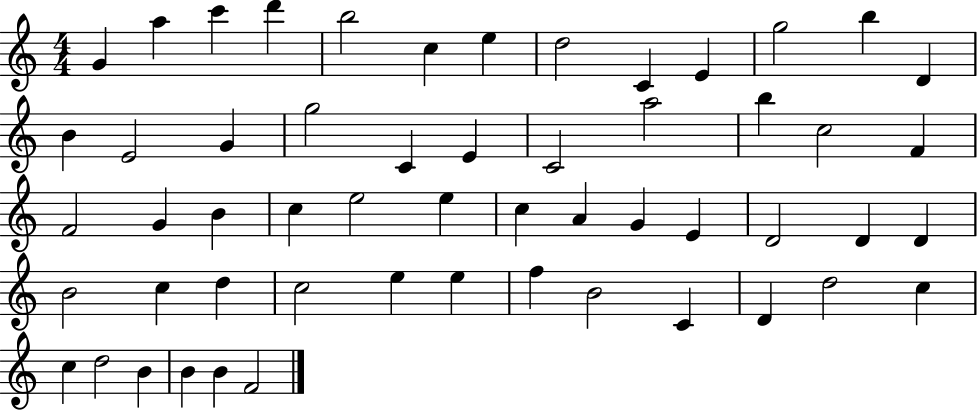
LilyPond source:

{
  \clef treble
  \numericTimeSignature
  \time 4/4
  \key c \major
  g'4 a''4 c'''4 d'''4 | b''2 c''4 e''4 | d''2 c'4 e'4 | g''2 b''4 d'4 | \break b'4 e'2 g'4 | g''2 c'4 e'4 | c'2 a''2 | b''4 c''2 f'4 | \break f'2 g'4 b'4 | c''4 e''2 e''4 | c''4 a'4 g'4 e'4 | d'2 d'4 d'4 | \break b'2 c''4 d''4 | c''2 e''4 e''4 | f''4 b'2 c'4 | d'4 d''2 c''4 | \break c''4 d''2 b'4 | b'4 b'4 f'2 | \bar "|."
}